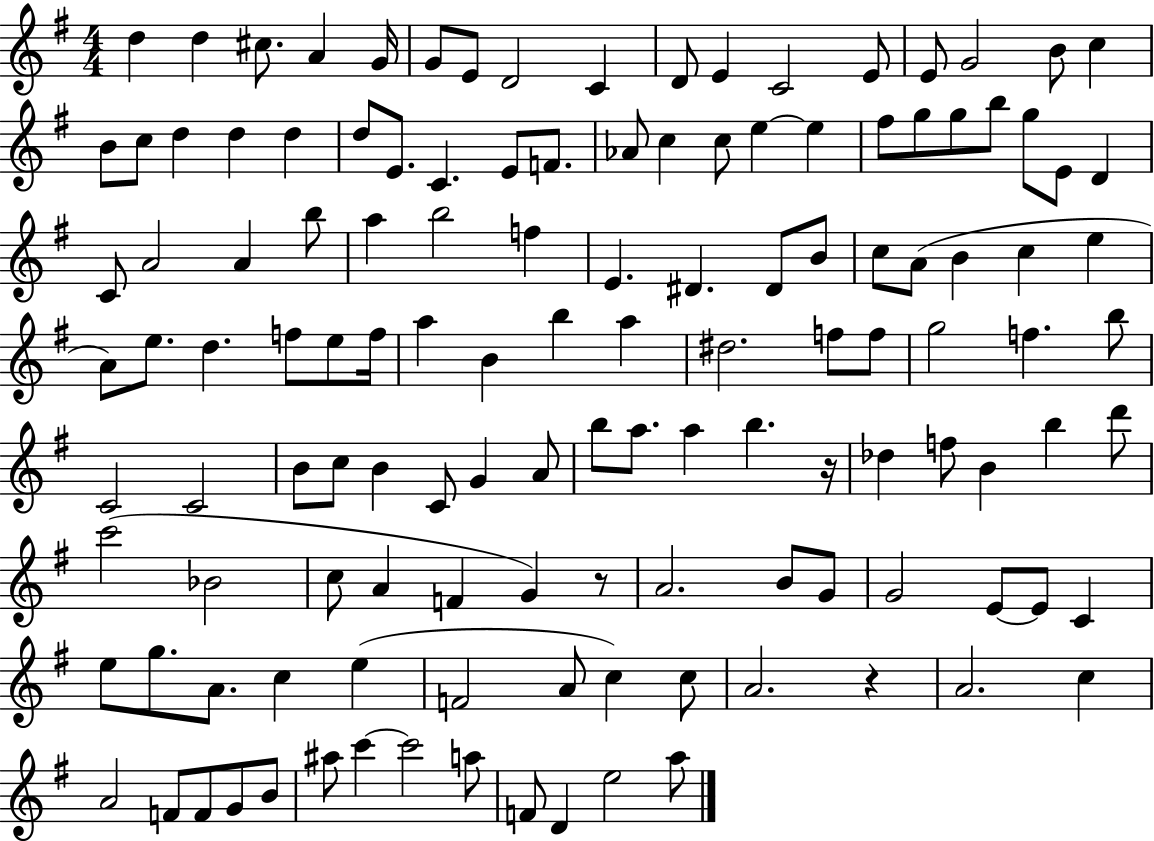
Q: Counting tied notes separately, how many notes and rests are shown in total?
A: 129